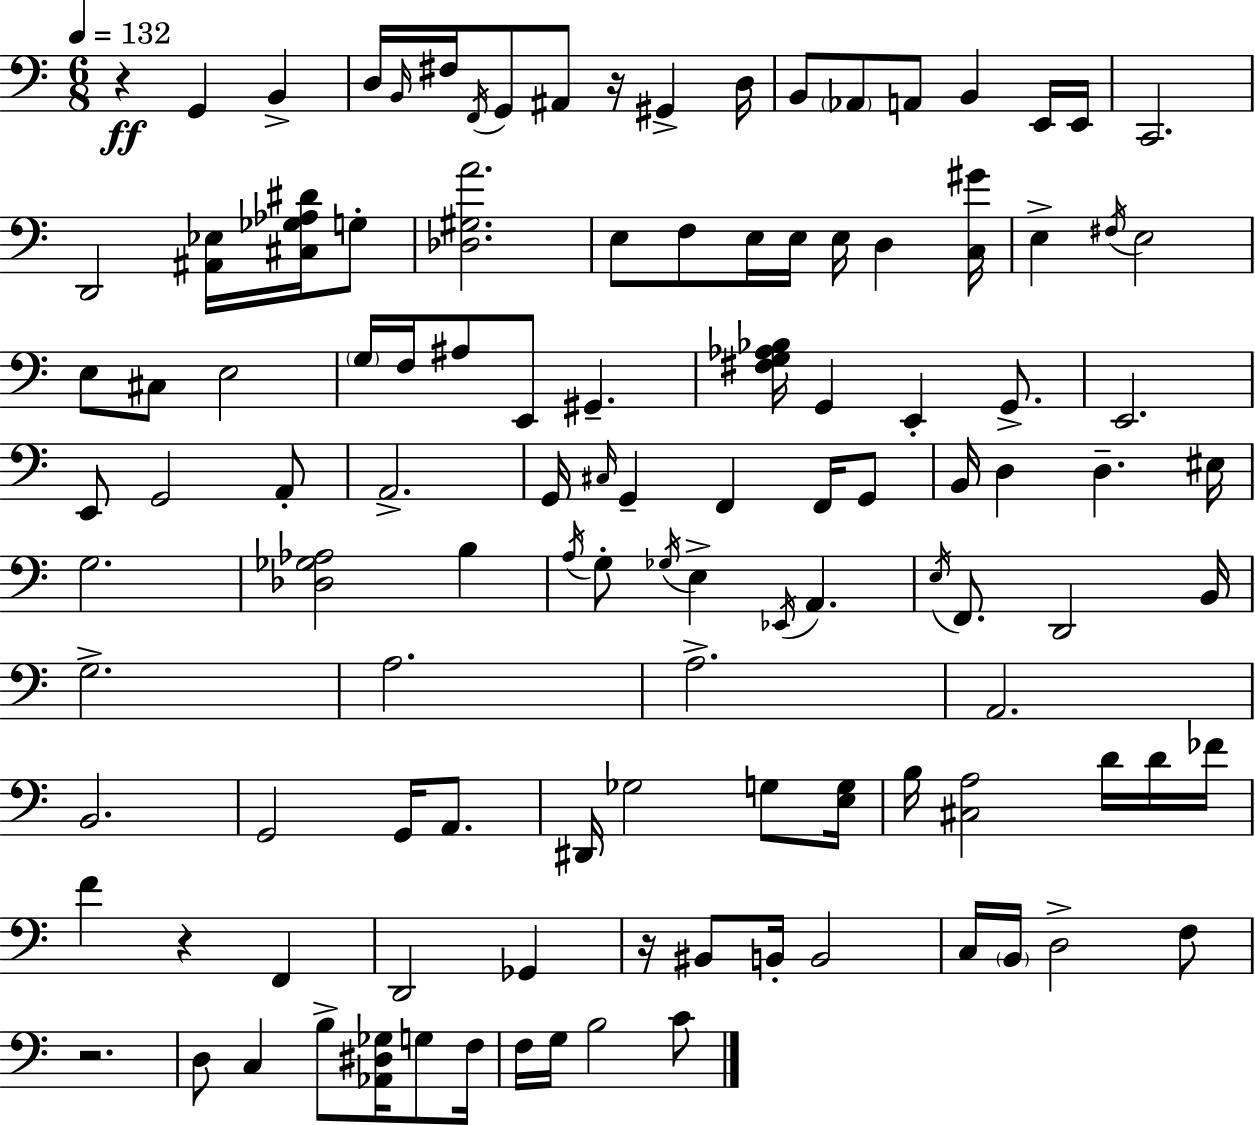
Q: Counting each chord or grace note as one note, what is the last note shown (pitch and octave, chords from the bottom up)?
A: C4